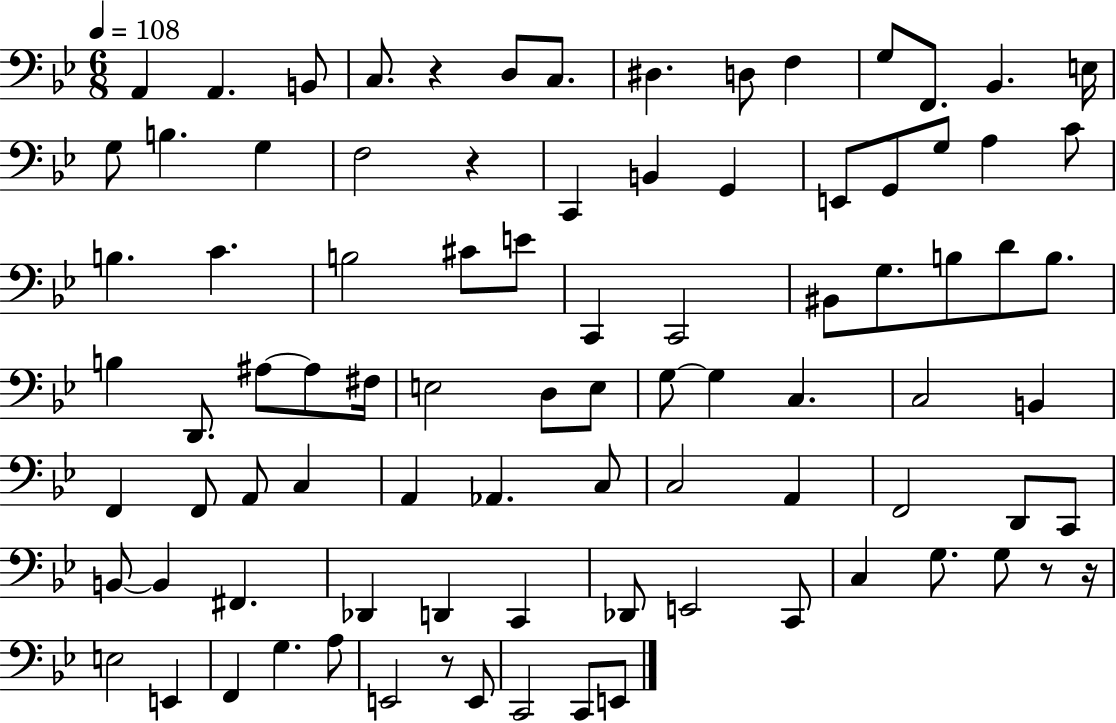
X:1
T:
M:6/8
L:1/8
Q:1/4=108
K:Bb clef=bass
A,,2 A,,3 =B,, | C,3/2 z2 D, C,3/2 | ^D,3 =D, F,2 | G, F,,3/2 B,,3 =E,/2 |
G, =B,3 G,2 | F,4 z2 | C,,2 =B,,2 G,,2 | =E,, G,, G, A,2 C |
=B,3 C3 | =B,4 ^C =E | C,,2 C,,4 | ^B,, G,3/2 =B, D =B,3/2 |
=B,2 D,,3/2 ^A,- ^A, ^F,/2 | =E,4 D, =E, | G,- G,2 C,3 | C,4 =B,,2 |
F,,2 F,, A,, C,2 | A,,2 _A,,3 C, | C,4 A,,2 | F,,4 D,, C,, |
=B,,- =B,,2 ^F,,3 | _D,,2 =D,,2 C,,2 | _D,, =E,,4 C,, | C,2 G,3/2 G, z z/2 |
=E,4 =E,,2 | F,,2 G,3 A, | =E,,4 z =E,, | C,,4 C,, =E,, |]